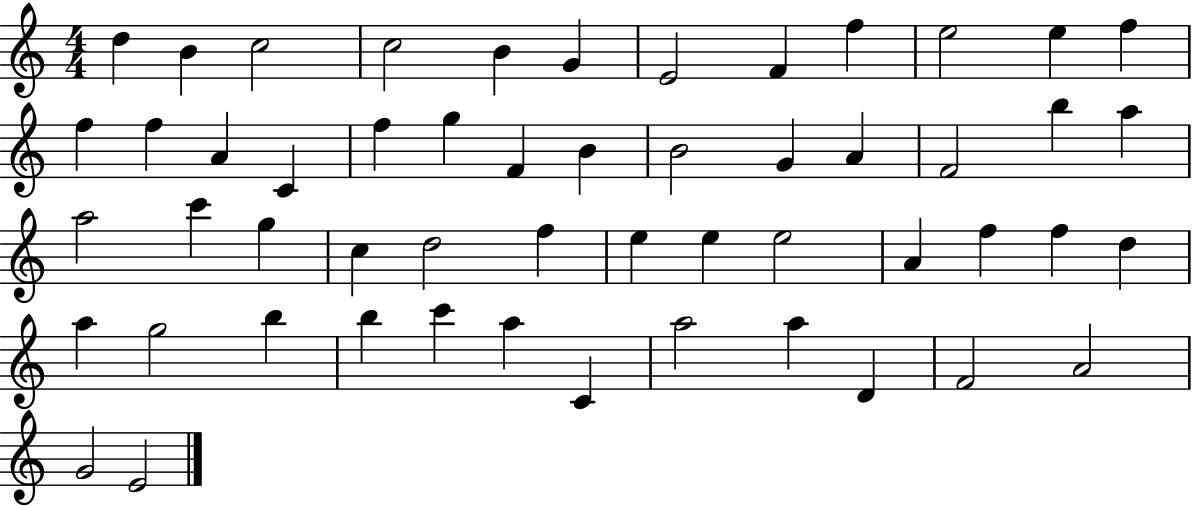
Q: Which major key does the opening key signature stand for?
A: C major